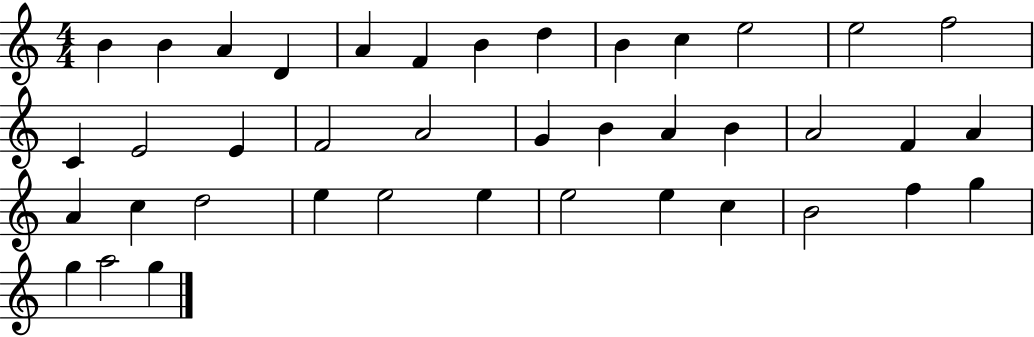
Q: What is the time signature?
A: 4/4